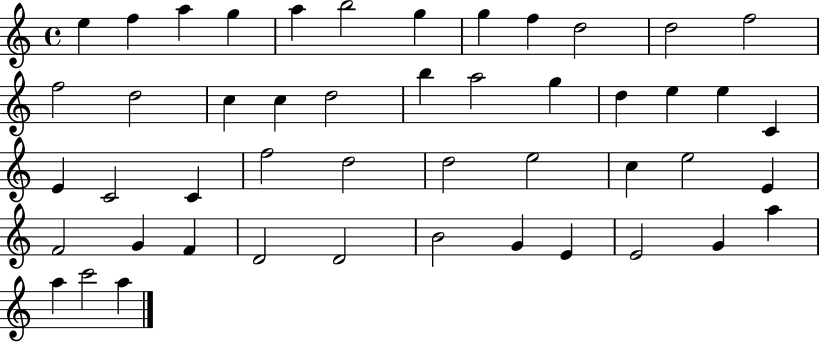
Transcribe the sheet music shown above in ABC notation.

X:1
T:
M:C
L:1/8
K:C
e2 f2 a2 g2 | a2 b4 g2 | g2 f2 d4 | d4 f4 |
f4 d4 | c2 c2 d4 | b2 a4 g2 | d2 e2 e2 C2 |
E2 C4 C2 | f4 d4 | d4 e4 | c2 e4 E2 |
F4 G2 F2 | D4 D4 | B4 G2 E2 | E4 G2 a2 |
a2 c'4 a2 |]